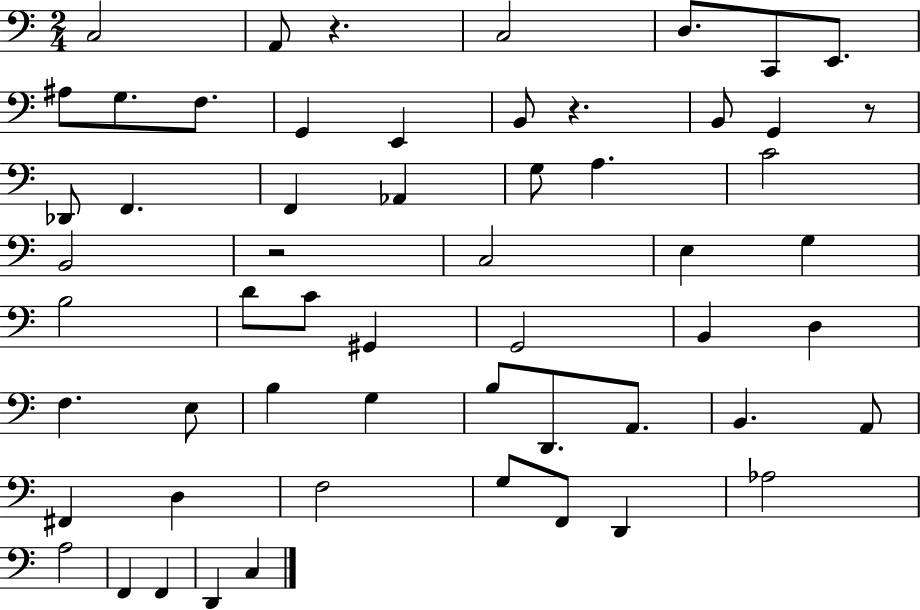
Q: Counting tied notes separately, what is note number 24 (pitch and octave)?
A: E3